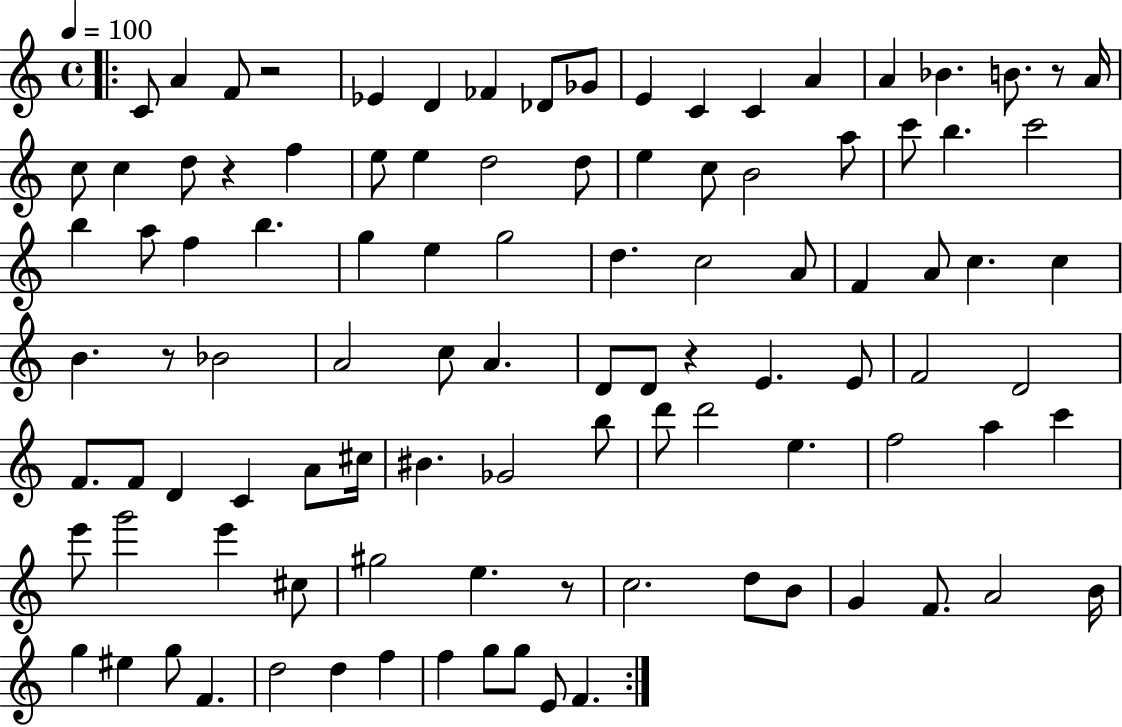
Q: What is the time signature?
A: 4/4